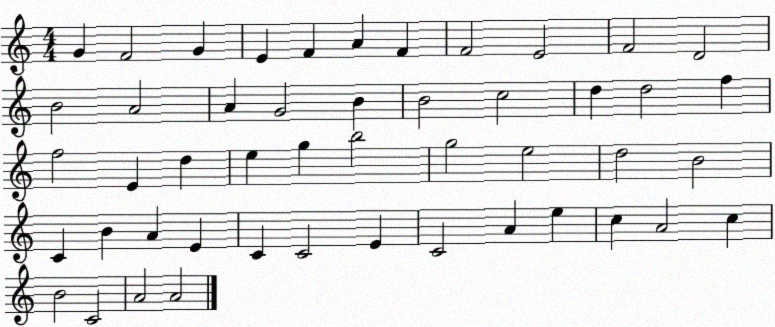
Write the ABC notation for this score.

X:1
T:
M:4/4
L:1/8
K:C
G2 F4 G2 | E2 F2 A2 F2 | F4 E4 | F4 D4 |
B4 A4 | A2 G4 B2 | B4 c4 | d2 d4 f2 |
f4 E2 d2 | e2 g2 b4 | g4 e4 | d4 B4 |
C2 B2 A2 E2 | C2 C4 E2 | C4 A2 e2 | c2 A4 c2 |
B4 C4 | A4 A4 |]